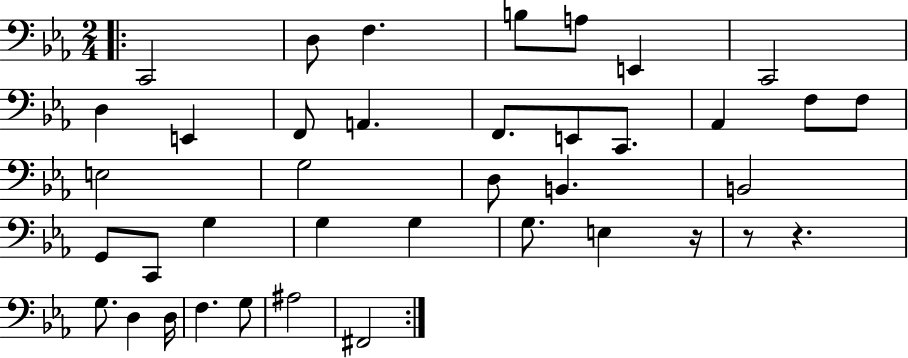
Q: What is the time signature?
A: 2/4